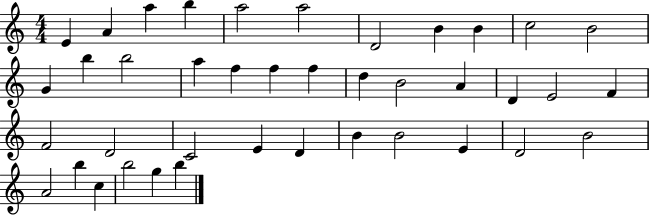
{
  \clef treble
  \numericTimeSignature
  \time 4/4
  \key c \major
  e'4 a'4 a''4 b''4 | a''2 a''2 | d'2 b'4 b'4 | c''2 b'2 | \break g'4 b''4 b''2 | a''4 f''4 f''4 f''4 | d''4 b'2 a'4 | d'4 e'2 f'4 | \break f'2 d'2 | c'2 e'4 d'4 | b'4 b'2 e'4 | d'2 b'2 | \break a'2 b''4 c''4 | b''2 g''4 b''4 | \bar "|."
}